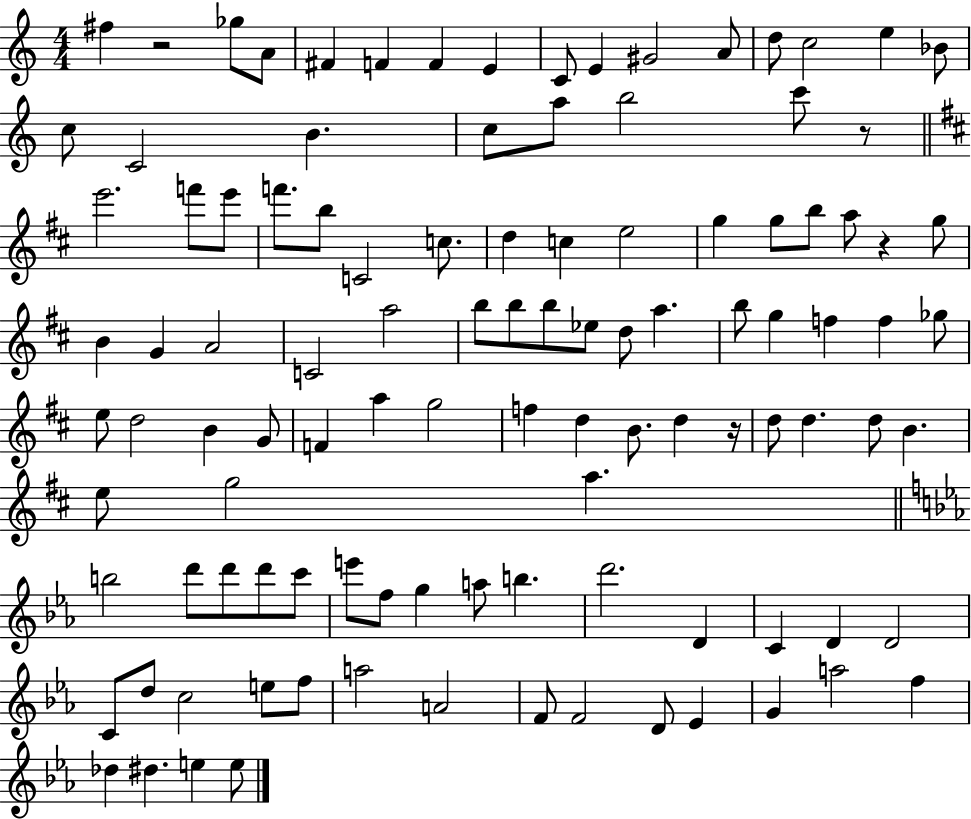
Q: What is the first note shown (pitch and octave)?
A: F#5